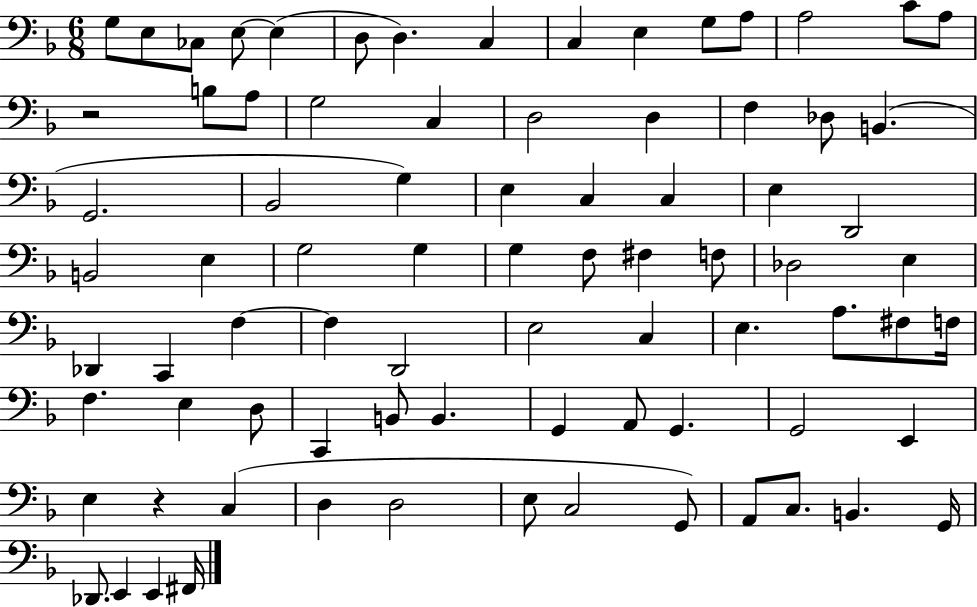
{
  \clef bass
  \numericTimeSignature
  \time 6/8
  \key f \major
  g8 e8 ces8 e8~ e4( | d8 d4.) c4 | c4 e4 g8 a8 | a2 c'8 a8 | \break r2 b8 a8 | g2 c4 | d2 d4 | f4 des8 b,4.( | \break g,2. | bes,2 g4) | e4 c4 c4 | e4 d,2 | \break b,2 e4 | g2 g4 | g4 f8 fis4 f8 | des2 e4 | \break des,4 c,4 f4~ | f4 d,2 | e2 c4 | e4. a8. fis8 f16 | \break f4. e4 d8 | c,4 b,8 b,4. | g,4 a,8 g,4. | g,2 e,4 | \break e4 r4 c4( | d4 d2 | e8 c2 g,8) | a,8 c8. b,4. g,16 | \break des,8. e,4 e,4 fis,16 | \bar "|."
}